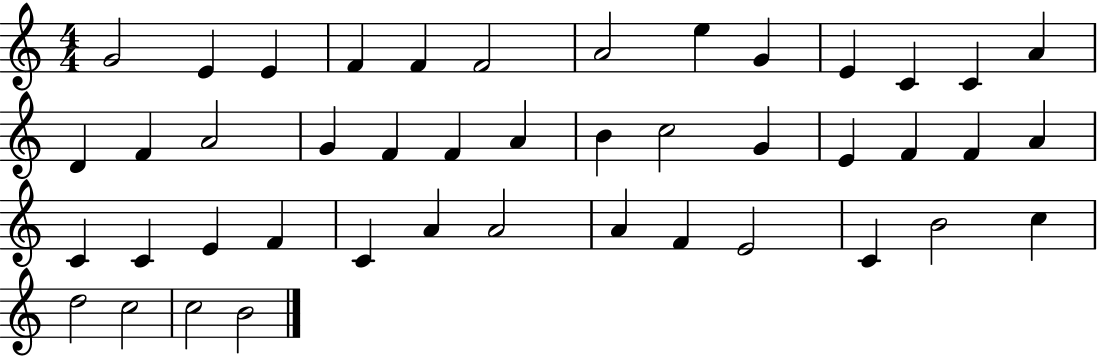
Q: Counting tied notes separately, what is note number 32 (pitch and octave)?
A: C4